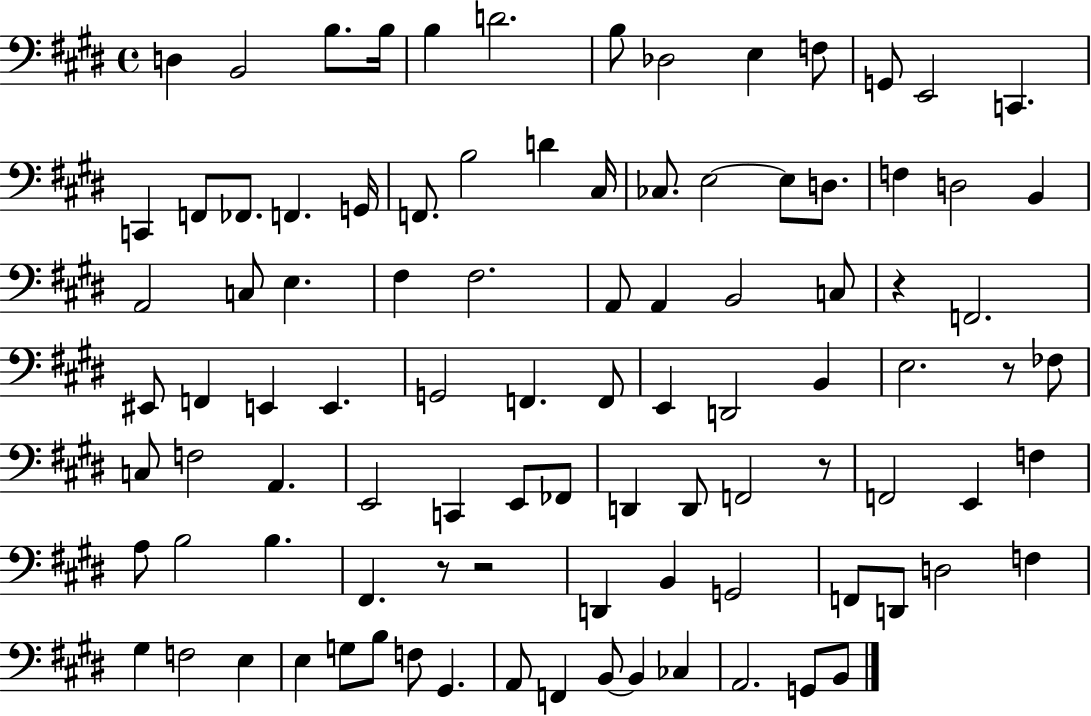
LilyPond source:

{
  \clef bass
  \time 4/4
  \defaultTimeSignature
  \key e \major
  d4 b,2 b8. b16 | b4 d'2. | b8 des2 e4 f8 | g,8 e,2 c,4. | \break c,4 f,8 fes,8. f,4. g,16 | f,8. b2 d'4 cis16 | ces8. e2~ e8 d8. | f4 d2 b,4 | \break a,2 c8 e4. | fis4 fis2. | a,8 a,4 b,2 c8 | r4 f,2. | \break eis,8 f,4 e,4 e,4. | g,2 f,4. f,8 | e,4 d,2 b,4 | e2. r8 fes8 | \break c8 f2 a,4. | e,2 c,4 e,8 fes,8 | d,4 d,8 f,2 r8 | f,2 e,4 f4 | \break a8 b2 b4. | fis,4. r8 r2 | d,4 b,4 g,2 | f,8 d,8 d2 f4 | \break gis4 f2 e4 | e4 g8 b8 f8 gis,4. | a,8 f,4 b,8~ b,4 ces4 | a,2. g,8 b,8 | \break \bar "|."
}